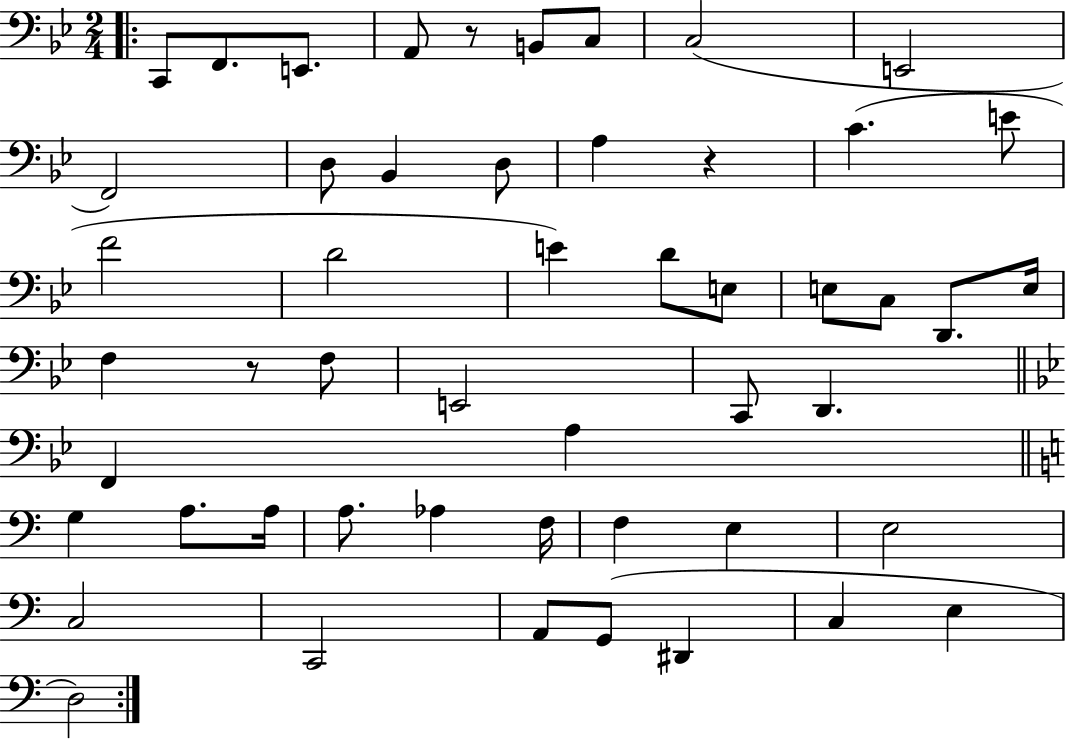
C2/e F2/e. E2/e. A2/e R/e B2/e C3/e C3/h E2/h F2/h D3/e Bb2/q D3/e A3/q R/q C4/q. E4/e F4/h D4/h E4/q D4/e E3/e E3/e C3/e D2/e. E3/s F3/q R/e F3/e E2/h C2/e D2/q. F2/q A3/q G3/q A3/e. A3/s A3/e. Ab3/q F3/s F3/q E3/q E3/h C3/h C2/h A2/e G2/e D#2/q C3/q E3/q D3/h